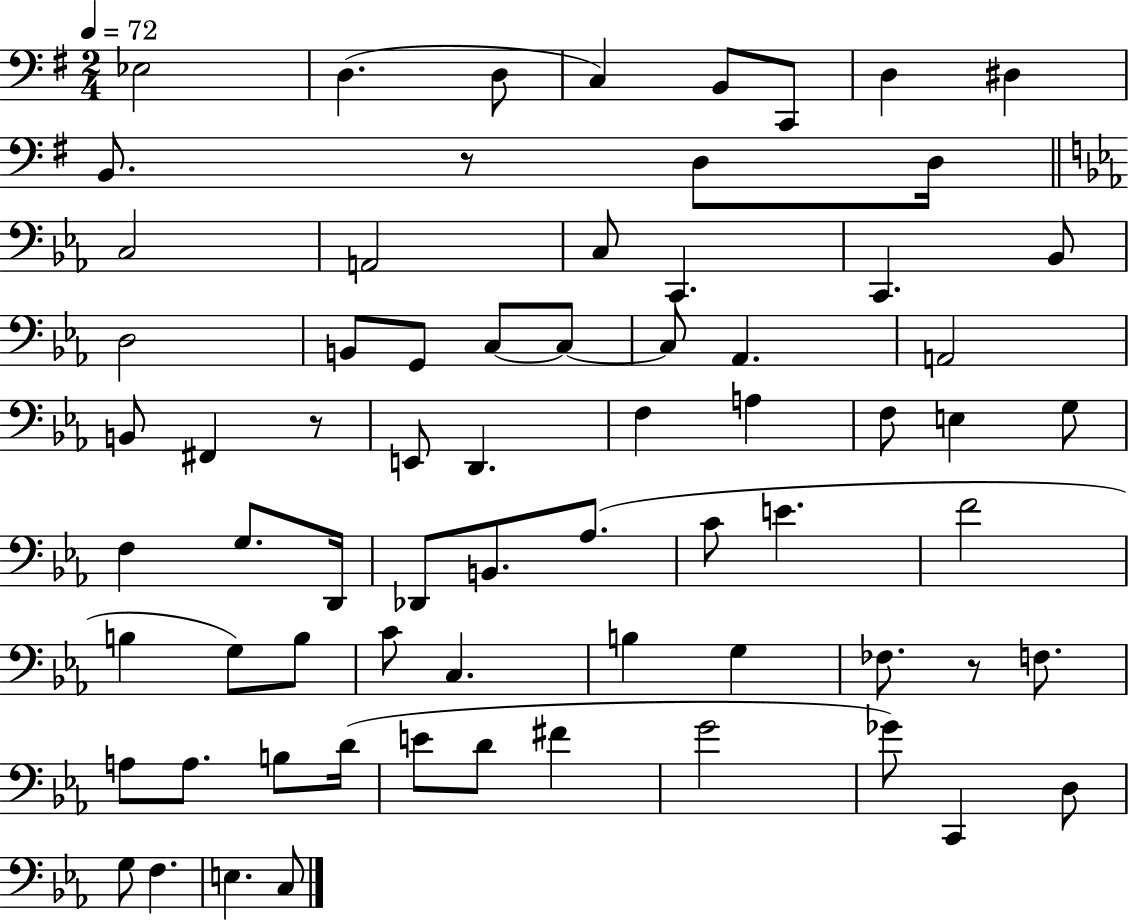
Eb3/h D3/q. D3/e C3/q B2/e C2/e D3/q D#3/q B2/e. R/e D3/e D3/s C3/h A2/h C3/e C2/q. C2/q. Bb2/e D3/h B2/e G2/e C3/e C3/e C3/e Ab2/q. A2/h B2/e F#2/q R/e E2/e D2/q. F3/q A3/q F3/e E3/q G3/e F3/q G3/e. D2/s Db2/e B2/e. Ab3/e. C4/e E4/q. F4/h B3/q G3/e B3/e C4/e C3/q. B3/q G3/q Fb3/e. R/e F3/e. A3/e A3/e. B3/e D4/s E4/e D4/e F#4/q G4/h Gb4/e C2/q D3/e G3/e F3/q. E3/q. C3/e